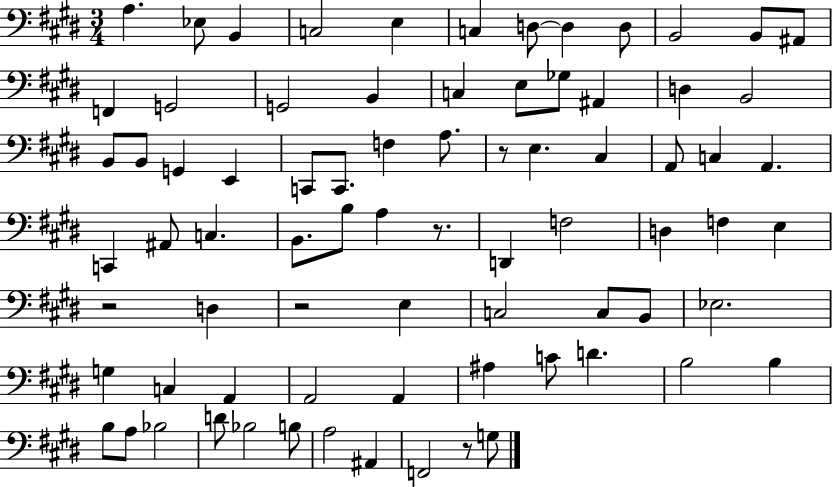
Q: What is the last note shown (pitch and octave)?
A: G3